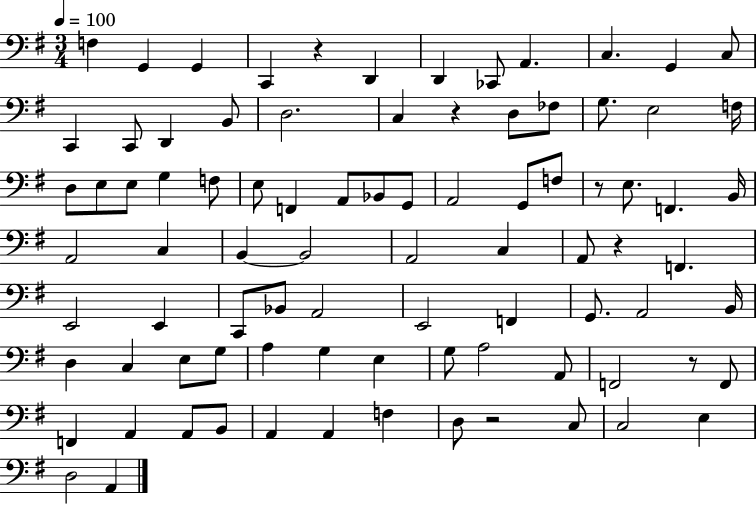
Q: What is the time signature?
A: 3/4